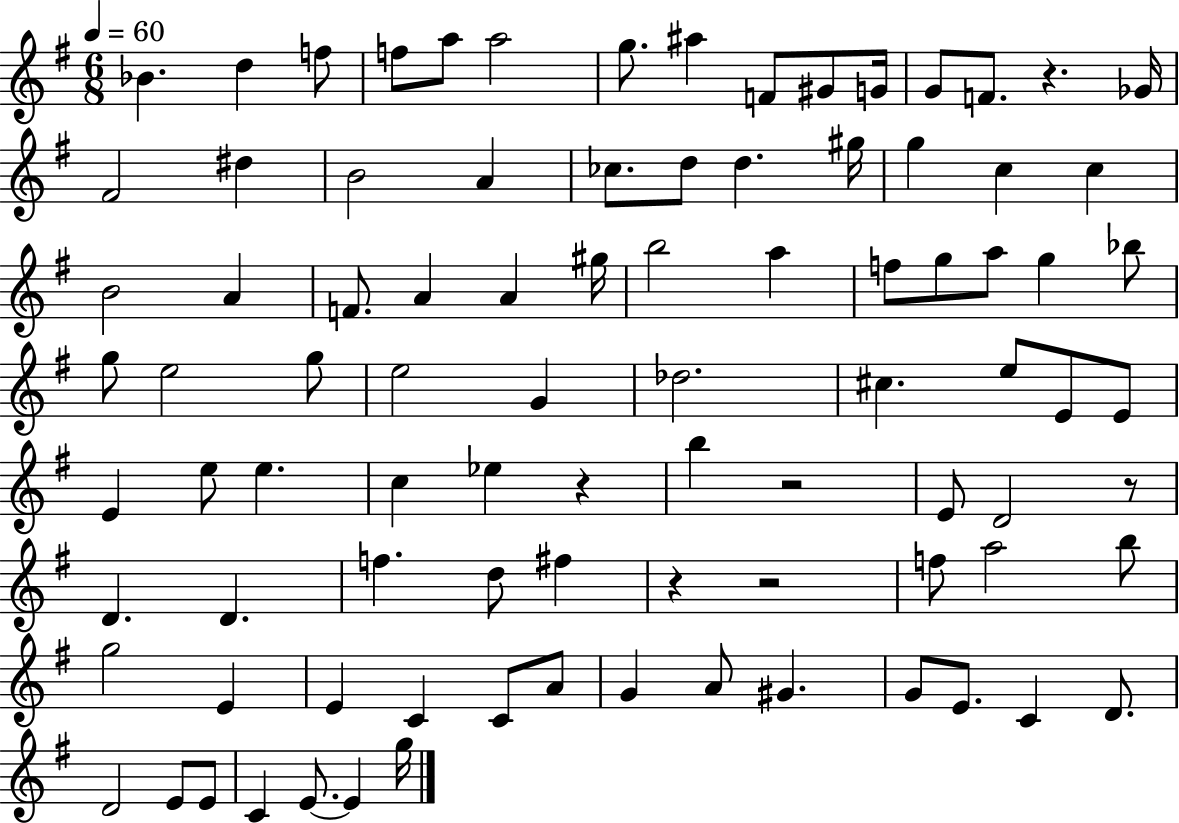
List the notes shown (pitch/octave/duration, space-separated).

Bb4/q. D5/q F5/e F5/e A5/e A5/h G5/e. A#5/q F4/e G#4/e G4/s G4/e F4/e. R/q. Gb4/s F#4/h D#5/q B4/h A4/q Cb5/e. D5/e D5/q. G#5/s G5/q C5/q C5/q B4/h A4/q F4/e. A4/q A4/q G#5/s B5/h A5/q F5/e G5/e A5/e G5/q Bb5/e G5/e E5/h G5/e E5/h G4/q Db5/h. C#5/q. E5/e E4/e E4/e E4/q E5/e E5/q. C5/q Eb5/q R/q B5/q R/h E4/e D4/h R/e D4/q. D4/q. F5/q. D5/e F#5/q R/q R/h F5/e A5/h B5/e G5/h E4/q E4/q C4/q C4/e A4/e G4/q A4/e G#4/q. G4/e E4/e. C4/q D4/e. D4/h E4/e E4/e C4/q E4/e. E4/q G5/s